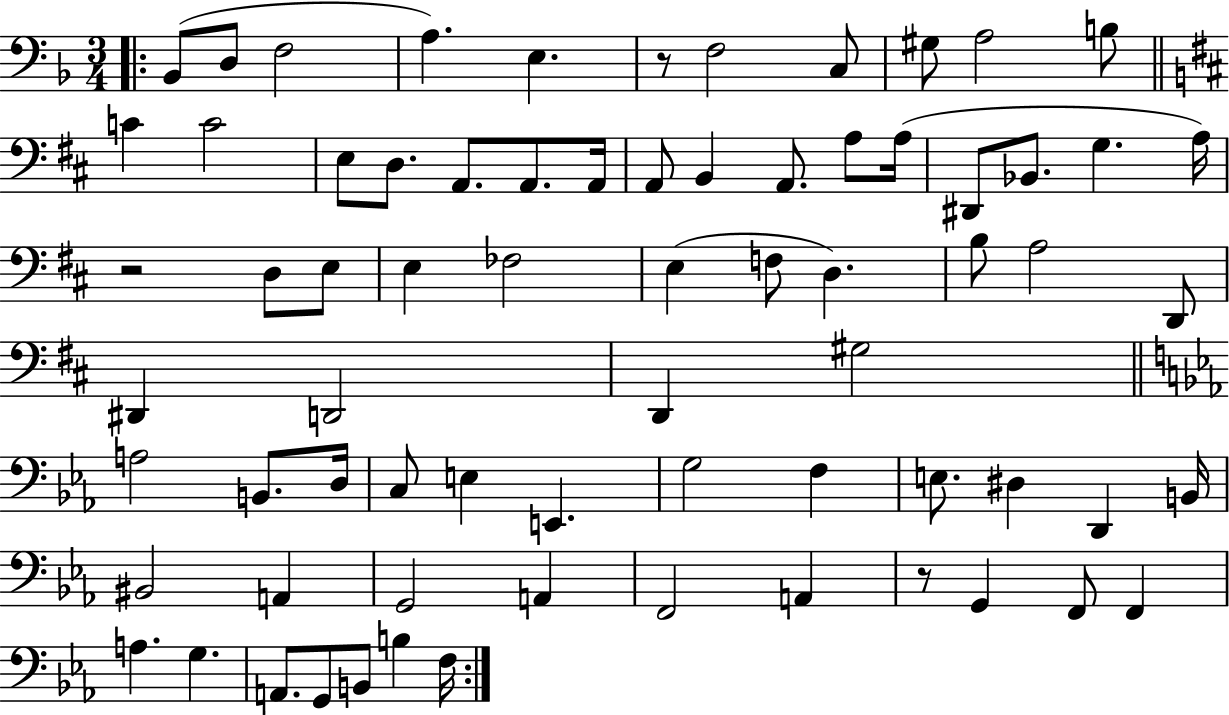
{
  \clef bass
  \numericTimeSignature
  \time 3/4
  \key f \major
  \repeat volta 2 { \bar ".|:" bes,8( d8 f2 | a4.) e4. | r8 f2 c8 | gis8 a2 b8 | \break \bar "||" \break \key d \major c'4 c'2 | e8 d8. a,8. a,8. a,16 | a,8 b,4 a,8. a8 a16( | dis,8 bes,8. g4. a16) | \break r2 d8 e8 | e4 fes2 | e4( f8 d4.) | b8 a2 d,8 | \break dis,4 d,2 | d,4 gis2 | \bar "||" \break \key c \minor a2 b,8. d16 | c8 e4 e,4. | g2 f4 | e8. dis4 d,4 b,16 | \break bis,2 a,4 | g,2 a,4 | f,2 a,4 | r8 g,4 f,8 f,4 | \break a4. g4. | a,8. g,8 b,8 b4 f16 | }
}